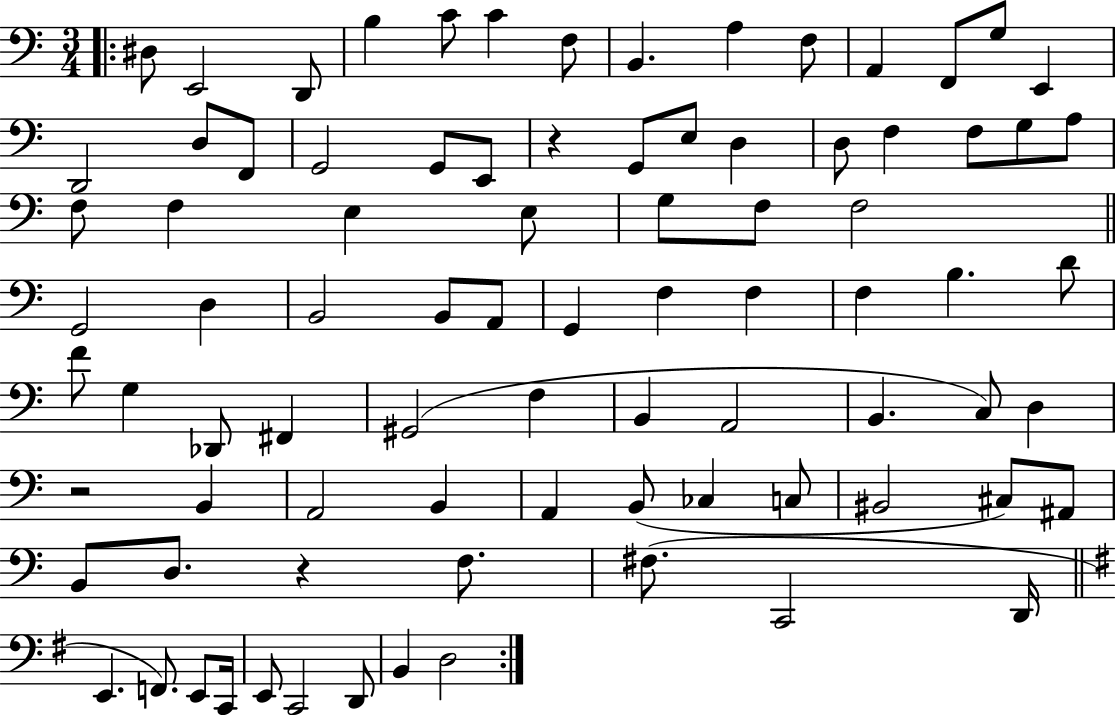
D#3/e E2/h D2/e B3/q C4/e C4/q F3/e B2/q. A3/q F3/e A2/q F2/e G3/e E2/q D2/h D3/e F2/e G2/h G2/e E2/e R/q G2/e E3/e D3/q D3/e F3/q F3/e G3/e A3/e F3/e F3/q E3/q E3/e G3/e F3/e F3/h G2/h D3/q B2/h B2/e A2/e G2/q F3/q F3/q F3/q B3/q. D4/e F4/e G3/q Db2/e F#2/q G#2/h F3/q B2/q A2/h B2/q. C3/e D3/q R/h B2/q A2/h B2/q A2/q B2/e Cb3/q C3/e B#2/h C#3/e A#2/e B2/e D3/e. R/q F3/e. F#3/e. C2/h D2/s E2/q. F2/e. E2/e C2/s E2/e C2/h D2/e B2/q D3/h